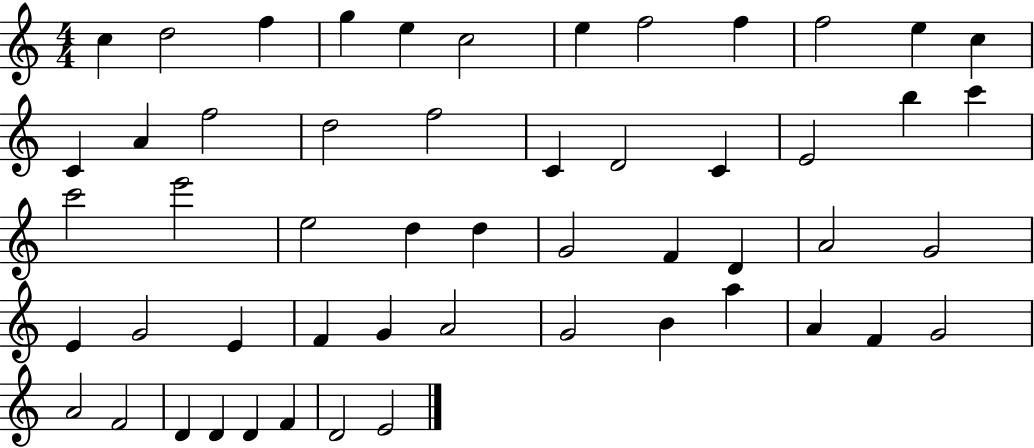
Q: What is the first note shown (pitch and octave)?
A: C5